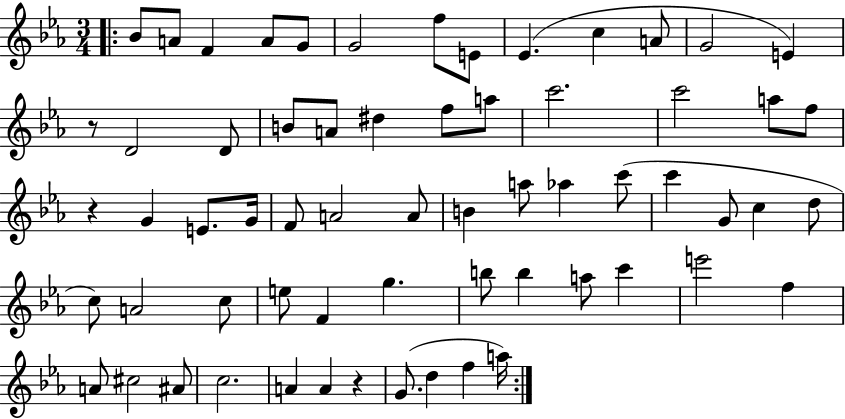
X:1
T:
M:3/4
L:1/8
K:Eb
|: B =A F2 =A G | G4 f =E | (E3 c2 =A | G4 =E2) |
z D4 D | =B =A ^d2 f =a | c'6 | c'4 =a f |
z2 G2 =E3/2 G/2 | F =A4 =A | =B2 =a _a2 (c' | c'2 G c2 d |
c) =A4 c | =e F2 g3 | =b =b2 =a c'2 | =e'4 f2 |
=A ^c4 ^A | c6 | =A2 =A2 z2 | (G3/2 d2 f2 =a/2) :|